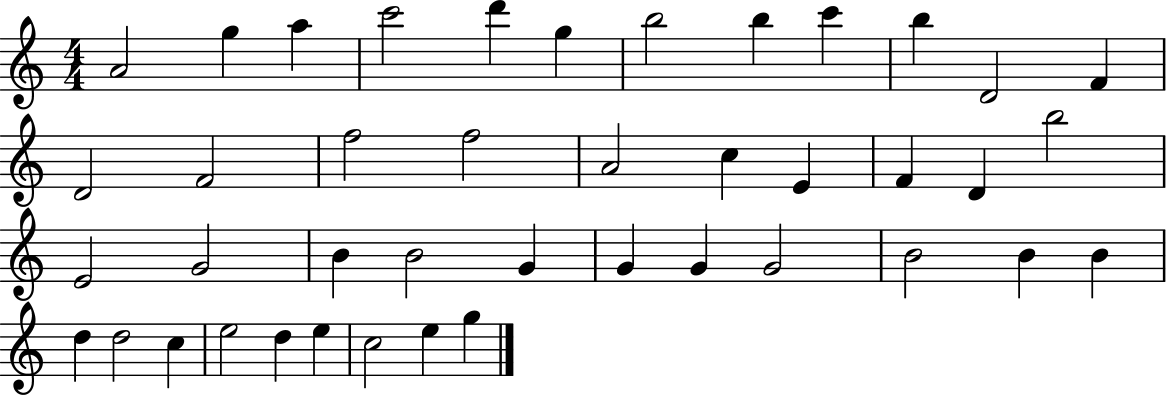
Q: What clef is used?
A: treble